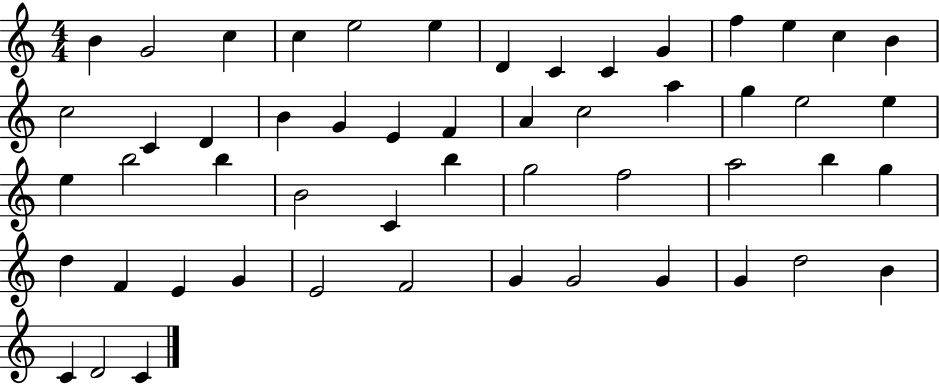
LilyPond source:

{
  \clef treble
  \numericTimeSignature
  \time 4/4
  \key c \major
  b'4 g'2 c''4 | c''4 e''2 e''4 | d'4 c'4 c'4 g'4 | f''4 e''4 c''4 b'4 | \break c''2 c'4 d'4 | b'4 g'4 e'4 f'4 | a'4 c''2 a''4 | g''4 e''2 e''4 | \break e''4 b''2 b''4 | b'2 c'4 b''4 | g''2 f''2 | a''2 b''4 g''4 | \break d''4 f'4 e'4 g'4 | e'2 f'2 | g'4 g'2 g'4 | g'4 d''2 b'4 | \break c'4 d'2 c'4 | \bar "|."
}